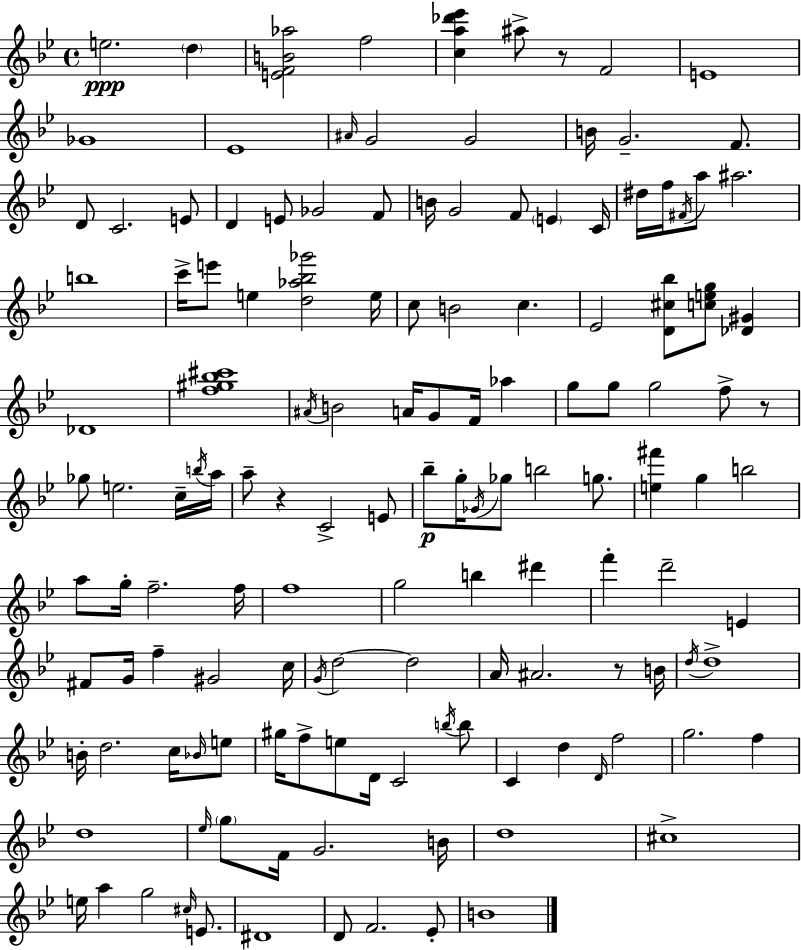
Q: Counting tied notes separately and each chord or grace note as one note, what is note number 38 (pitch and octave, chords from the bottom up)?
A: [D5,Ab5,Bb5,Gb6]